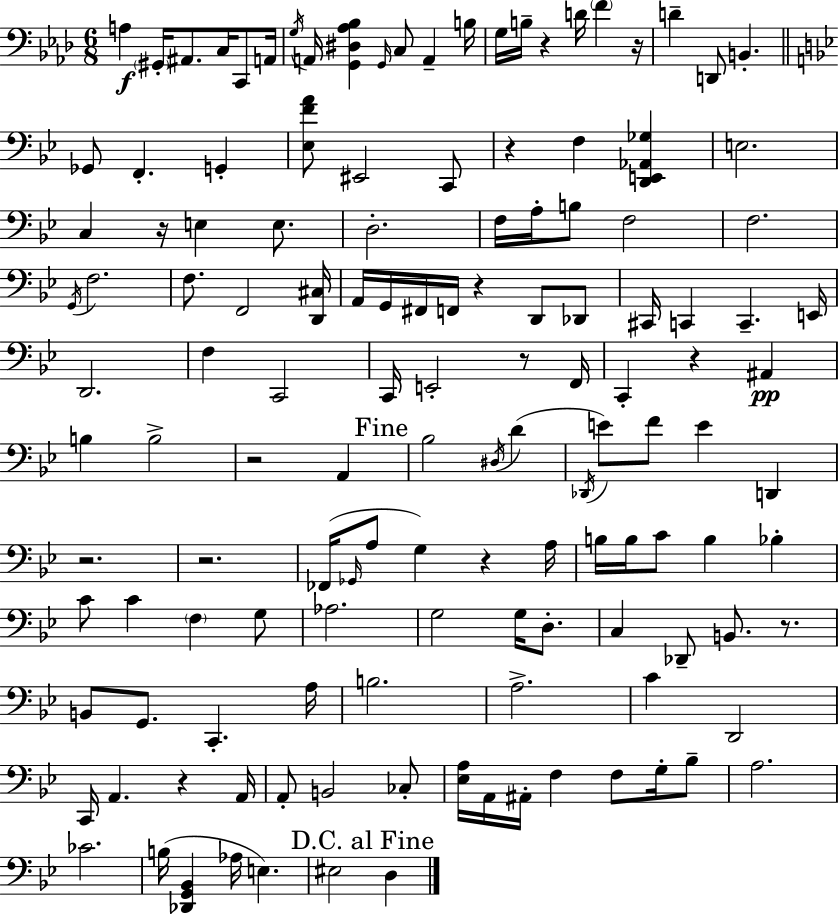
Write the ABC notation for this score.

X:1
T:
M:6/8
L:1/8
K:Fm clef=bass
!f!=A,2 .^G,,/2 ^A,,3/2 C,/2 C,, =A,,/2 | {/G,/2} =A,,/2 [G,,^D,_A,B,]2 {G,,/2} C, !tenuto!=A,,2 =B,/2 | G,/2 !tenuto!=B,/2 z2 =D/2 F2 z/2 | !tenuto!=D2 =D,, .=B,,3 ||
K:Gm clef=bass
_G,, .F,,3 .=G,,2 | [E,FA] ^E,,4 C,, | z2 F,2 [D,,=E,,_A,,_G,]2 | =E,6 |
C,2 z/2 =E,2 =E,3/2 | .D,6 | F,/2 .A,/2 =B, F,4 | F,6 |
{/G,,/2} F,6 | F,3/2 F,,4 [D,,^C,]/2 | A,,/2 G,,/2 ^F,,/2 =F,,/2 z2 D,, _D,, | ^C,,/2 =C,,2 !tenuto!=C,,3 =E,,/2 |
D,,6 | F,2 C,,4 | C,,/2 .=E,,4 z F,,/2 | .C,,2 z2 !pp!^A,,2 |
=B,2 !accent!=B,4 | z4 A,,2 "^Fine"| B,4 {/^D,/2} (=D2 | {/_D,,/2} =E) F =E2 =D,,2 |
z6 | z6 | (_F,,/2 {_G,,/2} A, =G,2) z2 A,/2 | =B,/2 =B,/2 C =B,2 ._B,2 |
C C2 F,2 G, | _A,6 | G,4 G,/2 .D,3/2 | C,2 !tenuto!_D,, =B,,3/2 z3/2 |
=B,, G,,3/2 .C,,3 A,/2 | =B,6 | !accent!A,6 | C2 D,,4 |
C,,/2 A,,3 z2 A,,/2 | .A,, =B,,4 ._C, | [E,A,]/2 A,,/2 .^A,,/2 F,2 F, .G,/2 !tenuto!B, | A,6 |
_C6 | (=B,/2 [_D,,G,,_B,,]2 _A,/2 =E,3) | ^E,4 D,2 "^D.C. al Fine"|]